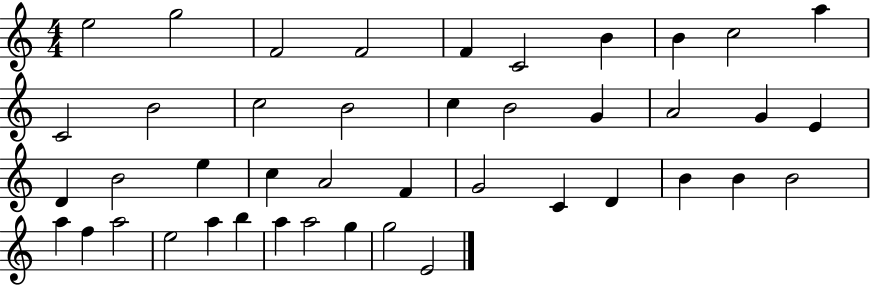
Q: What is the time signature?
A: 4/4